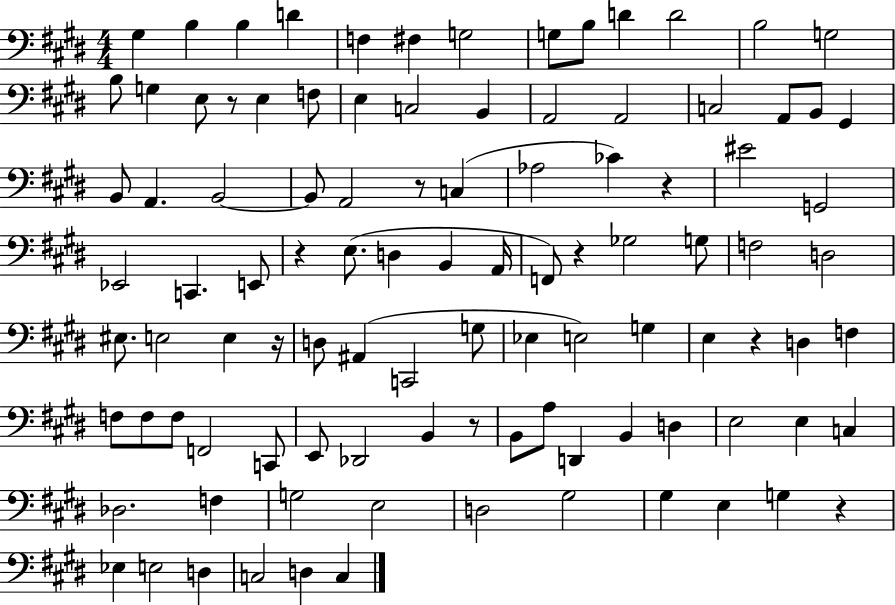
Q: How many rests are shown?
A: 9